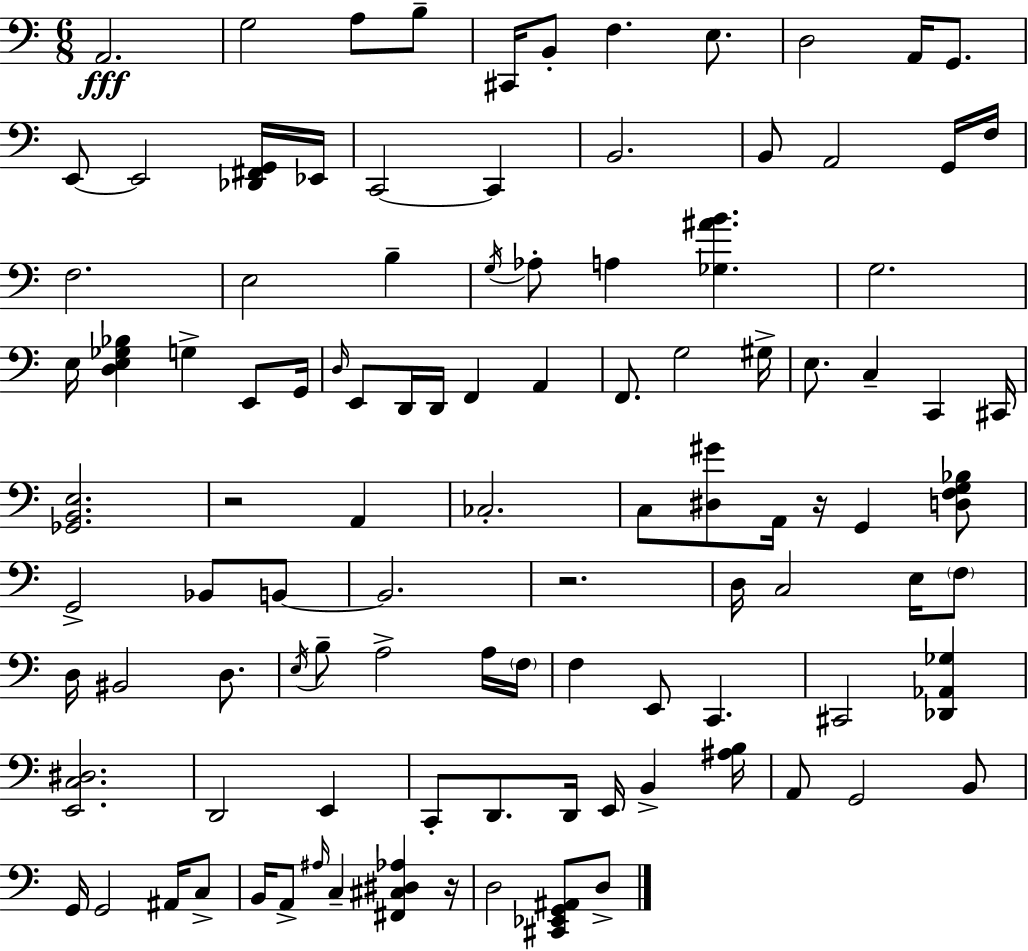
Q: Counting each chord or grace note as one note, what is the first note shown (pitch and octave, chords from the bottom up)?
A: A2